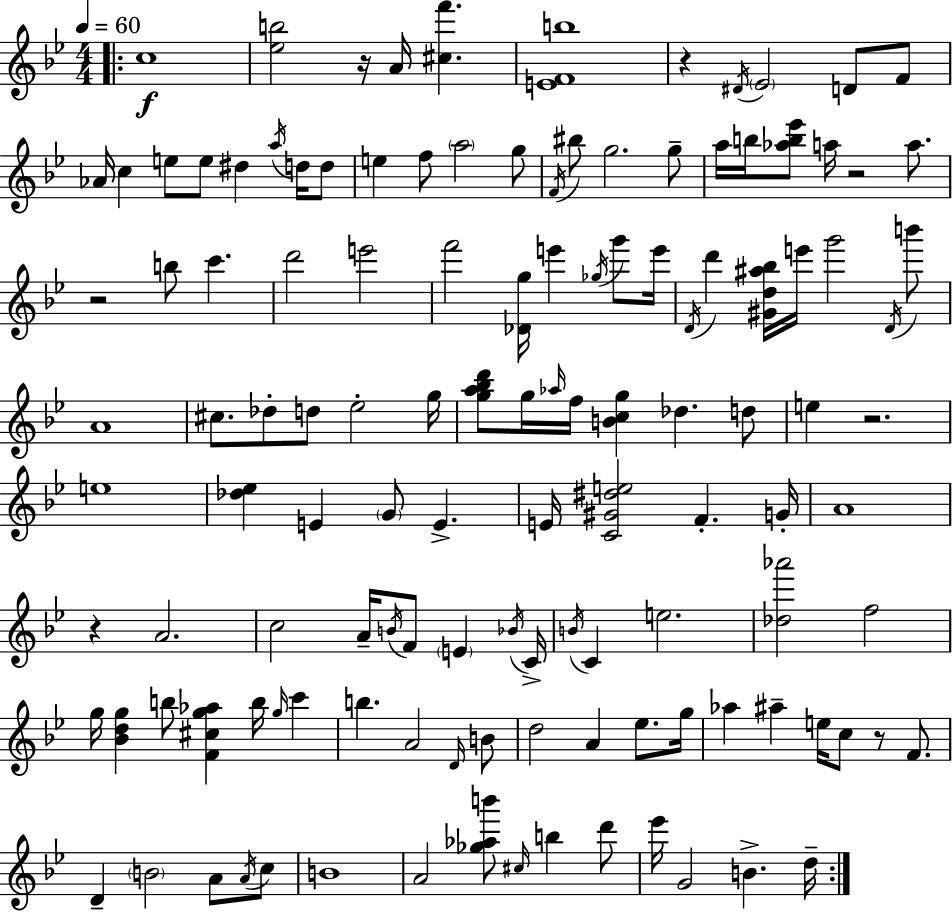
C5/w [Eb5,B5]/h R/s A4/s [C#5,F6]/q. [E4,F4,B5]/w R/q {D#4/s} Eb4/h D4/e F4/e Ab4/s C5/q E5/e E5/e D#5/q {A5/s} D5/s D5/e E5/q F5/e A5/h G5/e {F4/s} B#5/e G5/h. G5/e A5/s B5/s [Ab5,B5,Eb6]/e A5/s R/h A5/e. R/h B5/e C6/q. D6/h E6/h F6/h [Db4,G5]/s E6/q {Gb5/s} G6/e E6/s {D4/s} D6/q [G#4,D5,A#5,Bb5]/s E6/s G6/h {D4/s} B6/e A4/w C#5/e. Db5/e D5/e Eb5/h G5/s [G5,A5,Bb5,D6]/e G5/s {Ab5/s} F5/s [B4,C5,G5]/q Db5/q. D5/e E5/q R/h. E5/w [Db5,Eb5]/q E4/q G4/e E4/q. E4/s [C4,G#4,D#5,E5]/h F4/q. G4/s A4/w R/q A4/h. C5/h A4/s {B4/s} F4/e E4/q {Bb4/s} C4/s {B4/s} C4/q E5/h. [Db5,Ab6]/h F5/h G5/s [Bb4,D5,G5]/q B5/e [F4,C#5,G5,Ab5]/q B5/s {G5/s} C6/q B5/q. A4/h {D4/s} B4/e D5/h A4/q Eb5/e. G5/s Ab5/q A#5/q E5/s C5/e R/e F4/e. D4/q B4/h A4/e {A4/s} C5/e B4/w A4/h [Gb5,Ab5,B6]/e {C#5/s} B5/q D6/e Eb6/s G4/h B4/q. D5/s